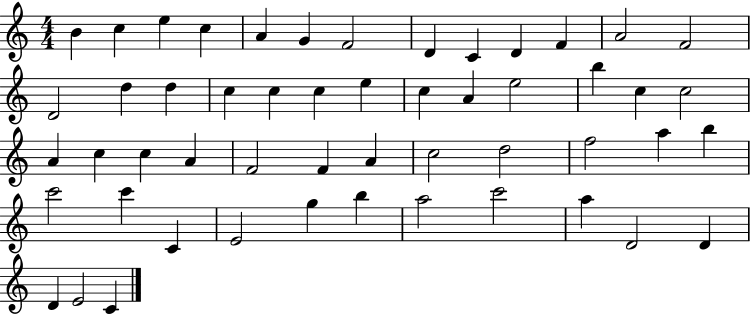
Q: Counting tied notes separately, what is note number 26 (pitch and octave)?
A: C5